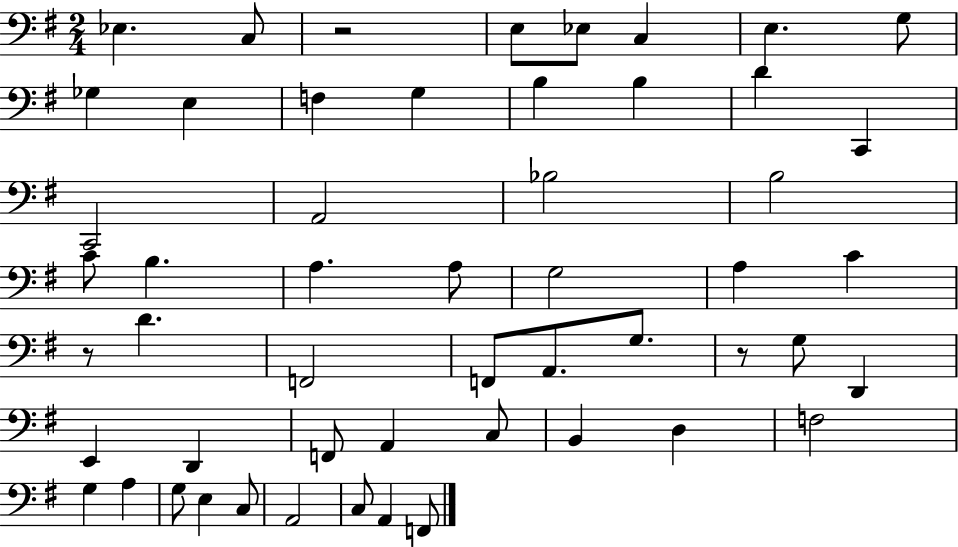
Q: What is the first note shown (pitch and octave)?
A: Eb3